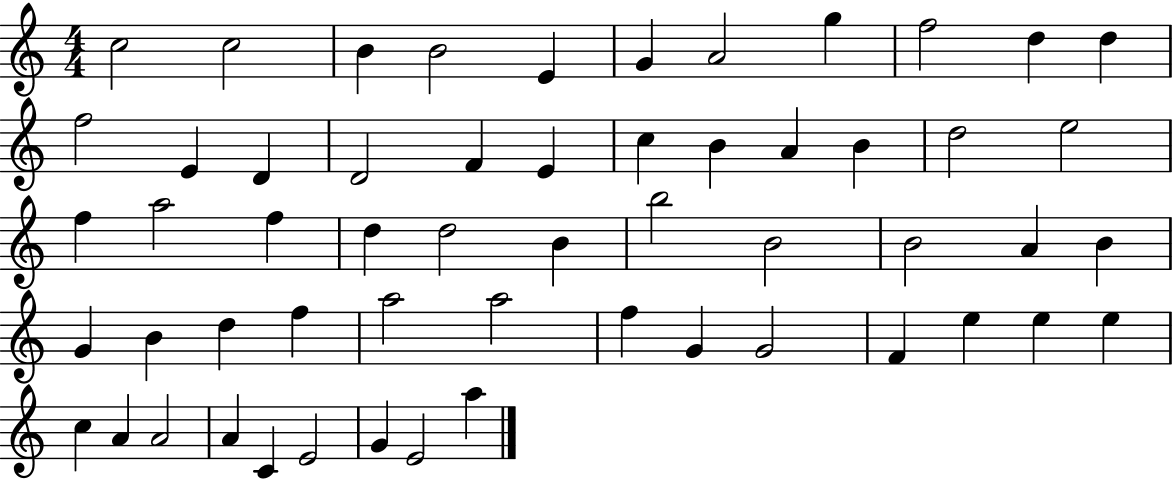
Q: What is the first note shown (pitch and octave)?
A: C5